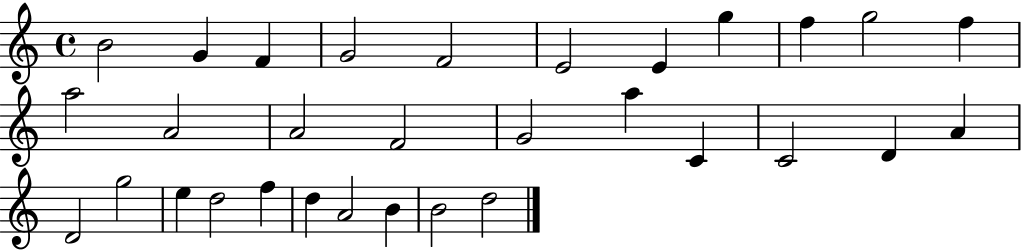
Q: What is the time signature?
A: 4/4